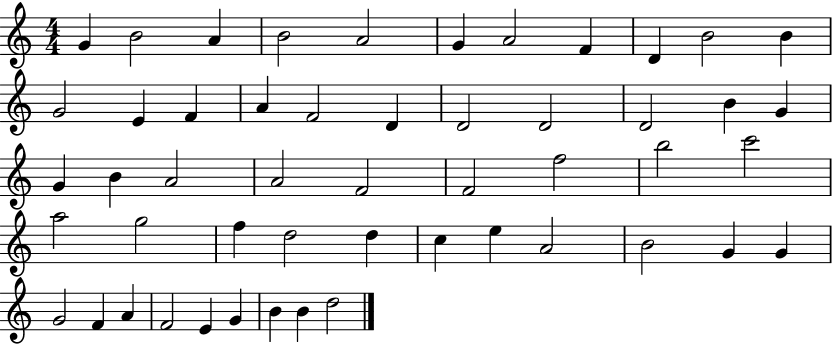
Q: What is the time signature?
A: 4/4